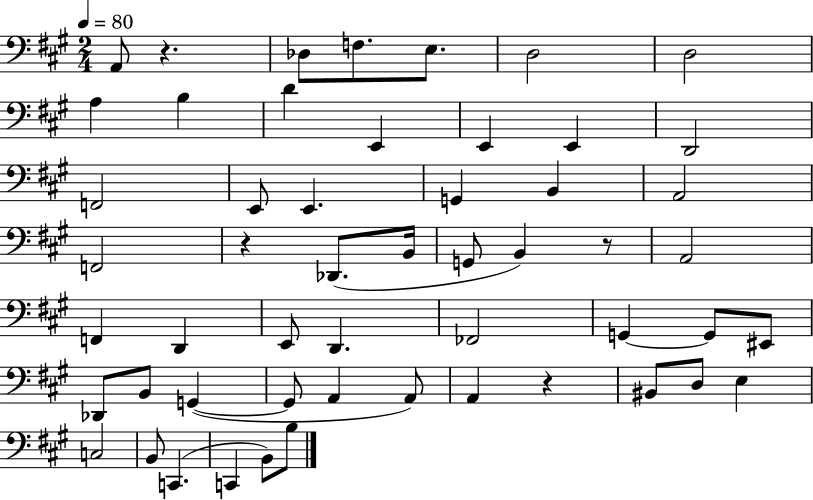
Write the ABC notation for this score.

X:1
T:
M:2/4
L:1/8
Q:1/4=80
K:A clef=bass
A,, z3 | _D, =F,3/2 E,3/2 | D,4 | D,4 |
A,2 B,2 | D2 E,,2 | E,,2 E,,2 | D,,4 |
=F,,4 | E,, E,,3 | =G,,2 B,,2 | A,,4 |
=F,,4 | z2 (_D,,3/2 B,,/2 | =G,, B,,2) z | A,,4 |
=F,,2 D,,2 | E,, D,,3 | _F,,4 | =G,,2- =G,, ^E,, |
_D,, B,, (=G,,2- | =G,, A,,2 A,,) | A,,2 z2 | ^B,, D, E,2 |
=C,4 | B,, (=C,,3 | =C,,2 B,,) B, |]